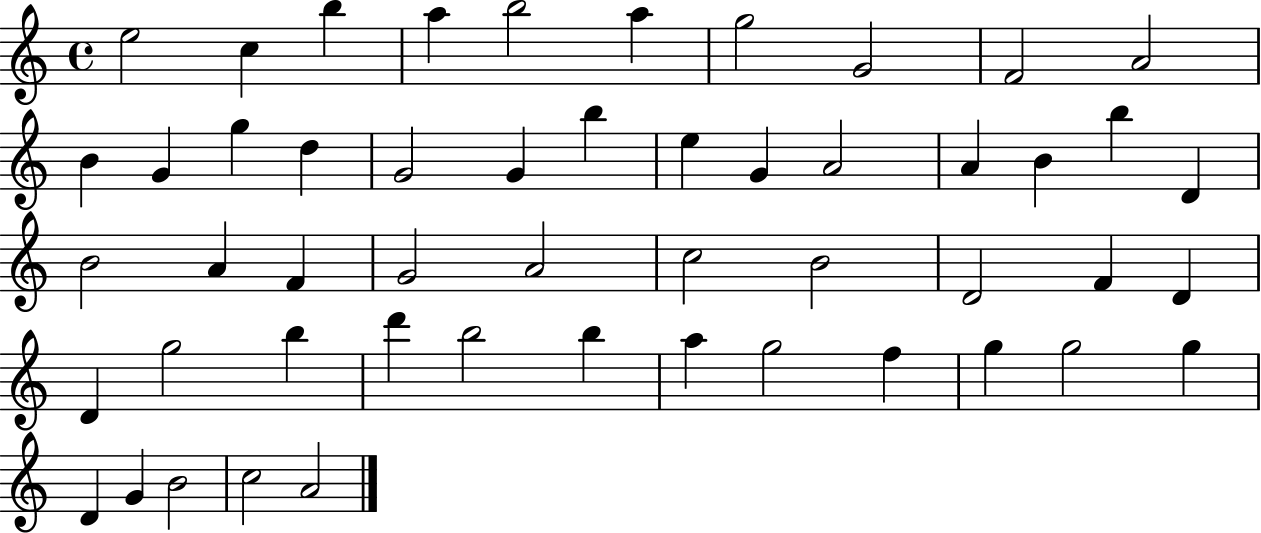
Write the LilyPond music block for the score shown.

{
  \clef treble
  \time 4/4
  \defaultTimeSignature
  \key c \major
  e''2 c''4 b''4 | a''4 b''2 a''4 | g''2 g'2 | f'2 a'2 | \break b'4 g'4 g''4 d''4 | g'2 g'4 b''4 | e''4 g'4 a'2 | a'4 b'4 b''4 d'4 | \break b'2 a'4 f'4 | g'2 a'2 | c''2 b'2 | d'2 f'4 d'4 | \break d'4 g''2 b''4 | d'''4 b''2 b''4 | a''4 g''2 f''4 | g''4 g''2 g''4 | \break d'4 g'4 b'2 | c''2 a'2 | \bar "|."
}